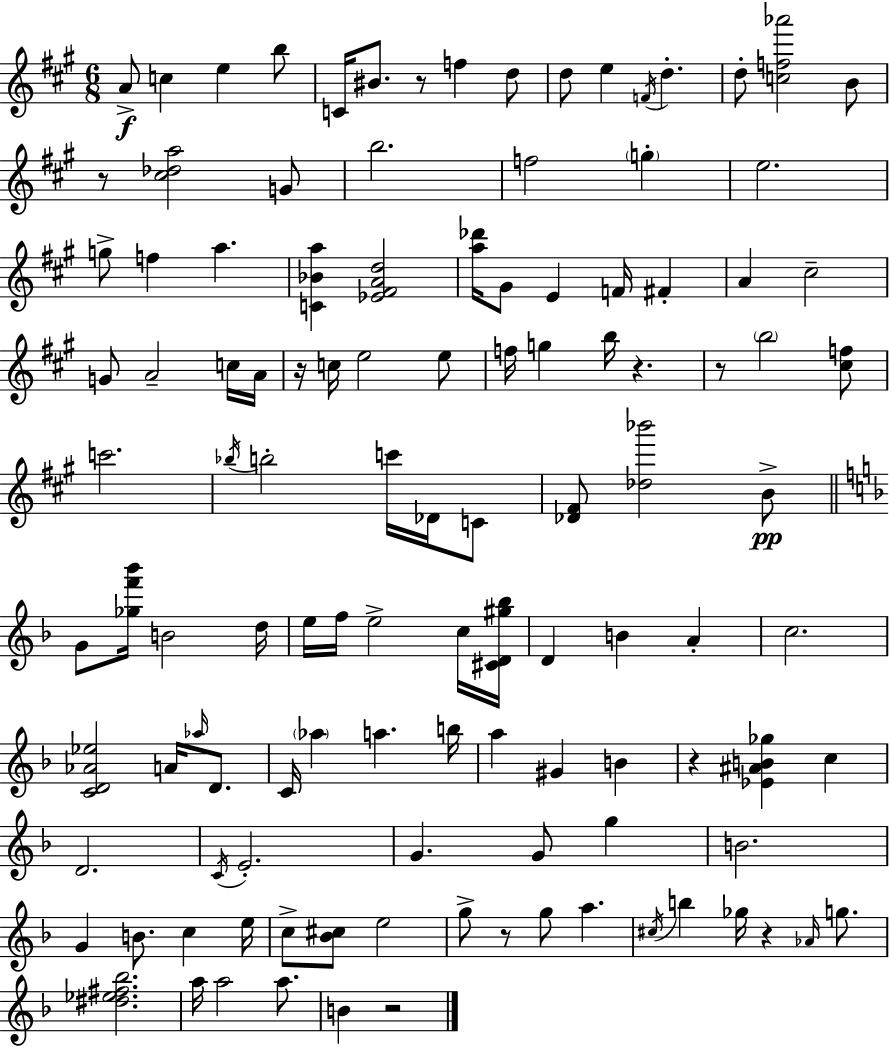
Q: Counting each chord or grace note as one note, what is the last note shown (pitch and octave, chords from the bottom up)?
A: B4